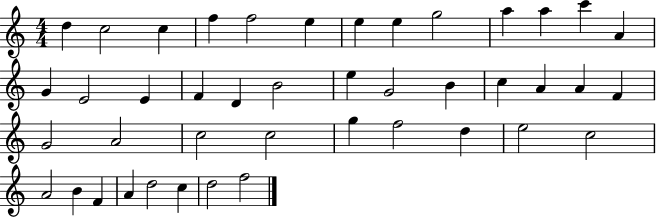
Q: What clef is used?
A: treble